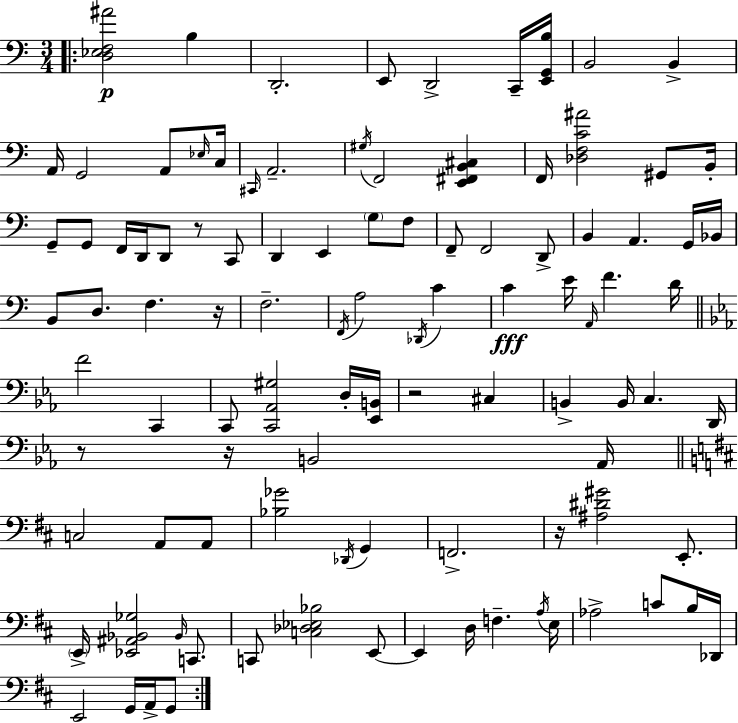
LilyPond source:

{
  \clef bass
  \numericTimeSignature
  \time 3/4
  \key c \major
  \repeat volta 2 { \bar ".|:" <d ees f ais'>2\p b4 | d,2.-. | e,8 d,2-> c,16-- <e, g, b>16 | b,2 b,4-> | \break a,16 g,2 a,8 \grace { ees16 } c16 | \grace { cis,16 } a,2.-- | \acciaccatura { gis16 } f,2 <e, fis, b, cis>4 | f,16 <des f c' ais'>2 gis,8 b,16-. | \break g,8-- g,8 f,16 d,16 d,8 r8 c,8 | d,4 e,4 \parenthesize g8 f8 | f,8-- f,2 d,8-> | b,4 a,4. g,16 bes,16 | \break b,8 d8. f4. r16 | f2.-- | \acciaccatura { f,16 } a2 \acciaccatura { des,16 } c'4 | c'4\fff e'16 \grace { a,16 } f'4. d'16 | \break \bar "||" \break \key ees \major f'2 c,4 | c,8 <c, aes, gis>2 d16-. <ees, b,>16 | r2 cis4 | b,4-> b,16 c4. d,16 | \break r8 r16 b,2 aes,16 | \bar "||" \break \key b \minor c2 a,8 a,8 | <bes ges'>2 \acciaccatura { des,16 } g,4 | f,2.-> | r16 <ais dis' gis'>2 e,8.-. | \break \parenthesize e,16-> <ees, ais, bes, ges>2 \grace { bes,16 } c,8. | c,8 <c des ees bes>2 e,8~ | e,4 d16 f4.-- \acciaccatura { a16 } e16 | aes2-> c'8 b16 des,16 | \break e,2 g,16 a,16-> g,8 | }
}